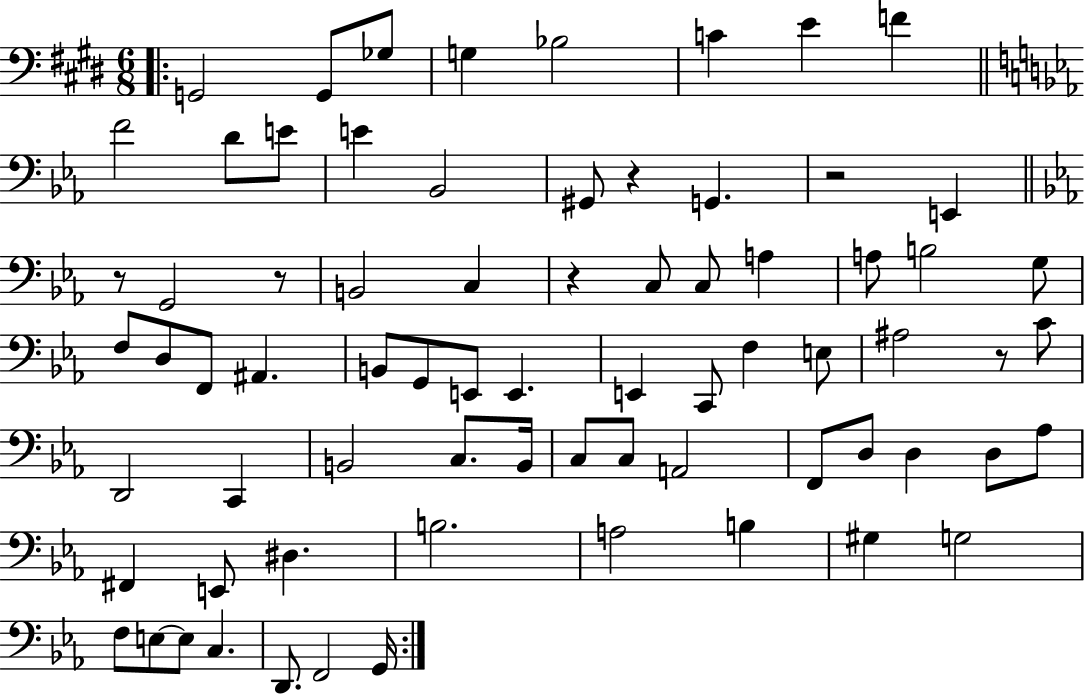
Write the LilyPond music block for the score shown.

{
  \clef bass
  \numericTimeSignature
  \time 6/8
  \key e \major
  \repeat volta 2 { \bar ".|:" g,2 g,8 ges8 | g4 bes2 | c'4 e'4 f'4 | \bar "||" \break \key c \minor f'2 d'8 e'8 | e'4 bes,2 | gis,8 r4 g,4. | r2 e,4 | \break \bar "||" \break \key ees \major r8 g,2 r8 | b,2 c4 | r4 c8 c8 a4 | a8 b2 g8 | \break f8 d8 f,8 ais,4. | b,8 g,8 e,8 e,4. | e,4 c,8 f4 e8 | ais2 r8 c'8 | \break d,2 c,4 | b,2 c8. b,16 | c8 c8 a,2 | f,8 d8 d4 d8 aes8 | \break fis,4 e,8 dis4. | b2. | a2 b4 | gis4 g2 | \break f8 e8~ e8 c4. | d,8. f,2 g,16 | }
}